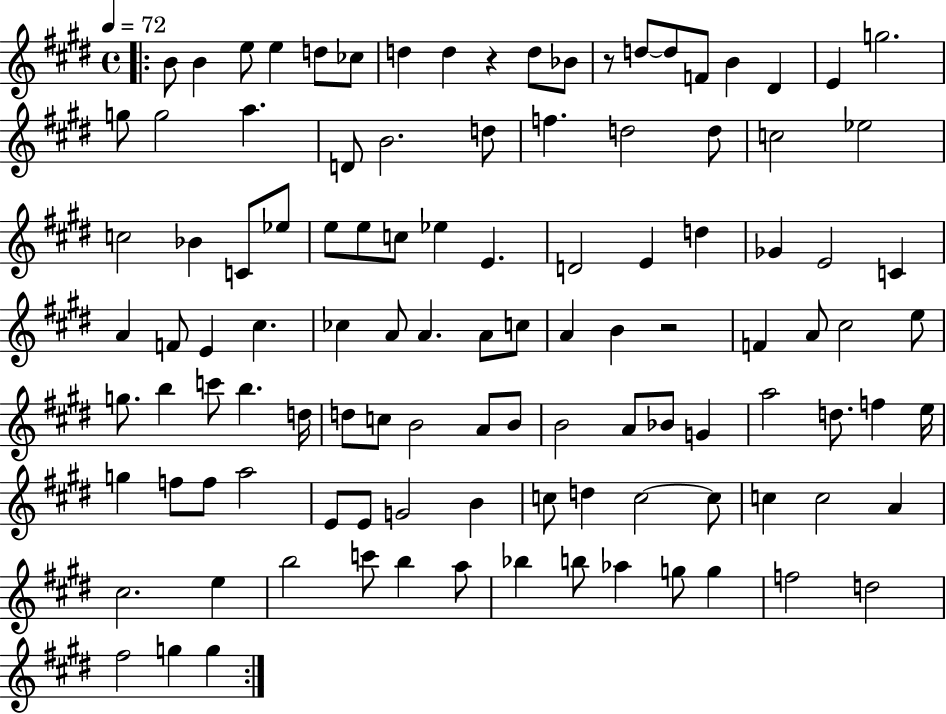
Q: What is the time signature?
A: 4/4